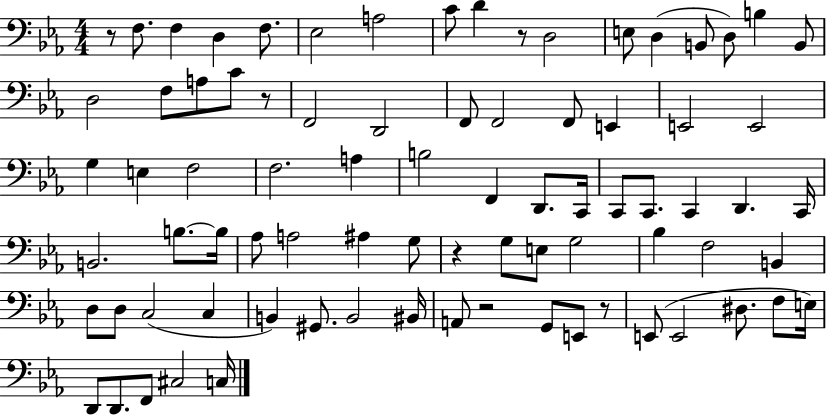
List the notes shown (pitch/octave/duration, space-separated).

R/e F3/e. F3/q D3/q F3/e. Eb3/h A3/h C4/e D4/q R/e D3/h E3/e D3/q B2/e D3/e B3/q B2/e D3/h F3/e A3/e C4/e R/e F2/h D2/h F2/e F2/h F2/e E2/q E2/h E2/h G3/q E3/q F3/h F3/h. A3/q B3/h F2/q D2/e. C2/s C2/e C2/e. C2/q D2/q. C2/s B2/h. B3/e. B3/s Ab3/e A3/h A#3/q G3/e R/q G3/e E3/e G3/h Bb3/q F3/h B2/q D3/e D3/e C3/h C3/q B2/q G#2/e. B2/h B#2/s A2/e R/h G2/e E2/e R/e E2/e E2/h D#3/e. F3/e E3/s D2/e D2/e. F2/e C#3/h C3/s